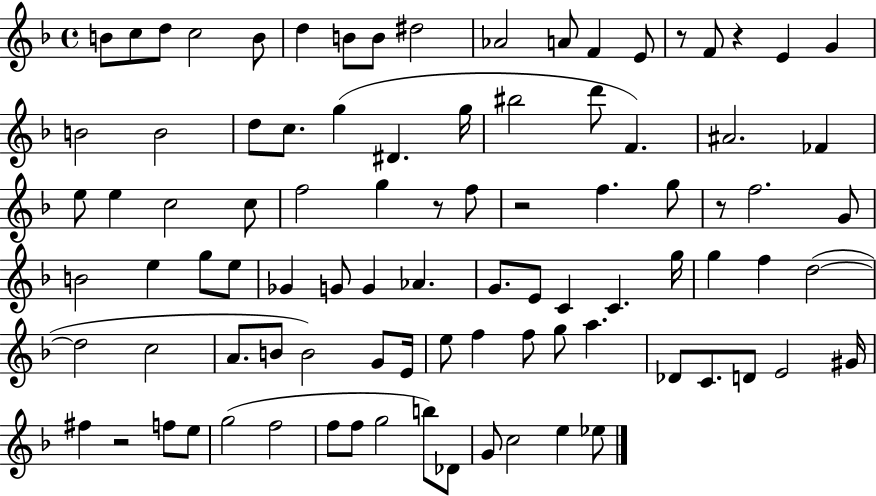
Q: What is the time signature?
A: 4/4